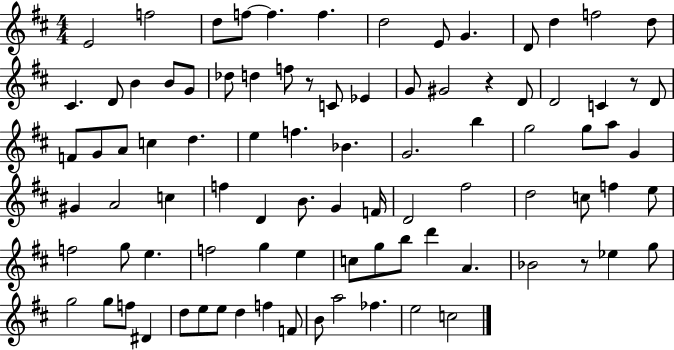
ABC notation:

X:1
T:
M:4/4
L:1/8
K:D
E4 =f4 | d =f- =f3 =f3 | d4 E G3 | D d2 =f4 d |
C3 D B2 B G | _d =d2 =f z =C _E2 | G ^G4 z2 D | D4 =C2 z D |
=F G A =c2 d3 | e2 =f3 _B3 | G6 b2 | g4 g a G2 |
^G2 A4 =c2 | =f2 D2 B3/2 G2 =F/2 | D4 f4 | d4 =c =f2 e |
=f4 g e3 | =f4 g2 e2 | =c g b d'2 A3 | _B4 z _e2 g |
g4 g =f ^D2 | d e e d2 =f2 =F | B a4 _f3 | e4 =c4 |]